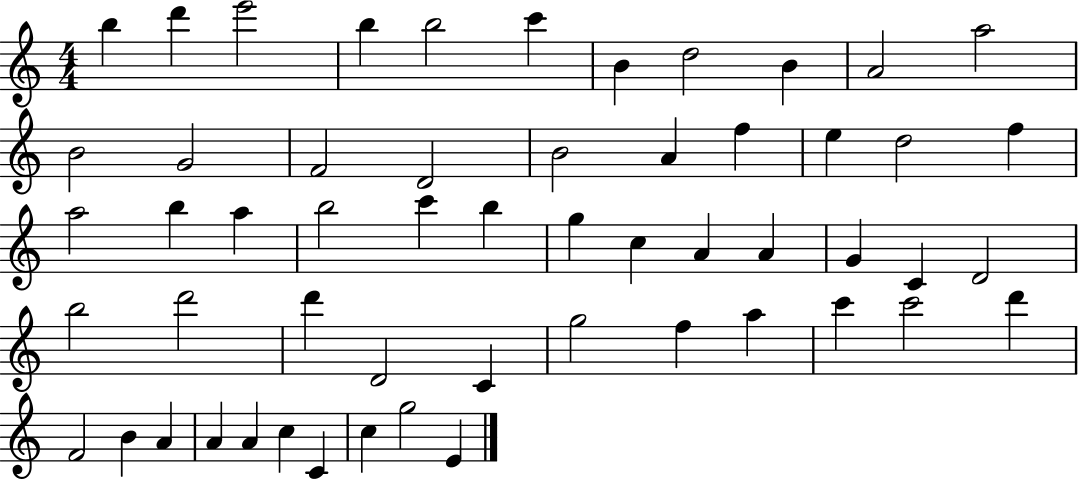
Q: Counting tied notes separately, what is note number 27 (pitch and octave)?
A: B5